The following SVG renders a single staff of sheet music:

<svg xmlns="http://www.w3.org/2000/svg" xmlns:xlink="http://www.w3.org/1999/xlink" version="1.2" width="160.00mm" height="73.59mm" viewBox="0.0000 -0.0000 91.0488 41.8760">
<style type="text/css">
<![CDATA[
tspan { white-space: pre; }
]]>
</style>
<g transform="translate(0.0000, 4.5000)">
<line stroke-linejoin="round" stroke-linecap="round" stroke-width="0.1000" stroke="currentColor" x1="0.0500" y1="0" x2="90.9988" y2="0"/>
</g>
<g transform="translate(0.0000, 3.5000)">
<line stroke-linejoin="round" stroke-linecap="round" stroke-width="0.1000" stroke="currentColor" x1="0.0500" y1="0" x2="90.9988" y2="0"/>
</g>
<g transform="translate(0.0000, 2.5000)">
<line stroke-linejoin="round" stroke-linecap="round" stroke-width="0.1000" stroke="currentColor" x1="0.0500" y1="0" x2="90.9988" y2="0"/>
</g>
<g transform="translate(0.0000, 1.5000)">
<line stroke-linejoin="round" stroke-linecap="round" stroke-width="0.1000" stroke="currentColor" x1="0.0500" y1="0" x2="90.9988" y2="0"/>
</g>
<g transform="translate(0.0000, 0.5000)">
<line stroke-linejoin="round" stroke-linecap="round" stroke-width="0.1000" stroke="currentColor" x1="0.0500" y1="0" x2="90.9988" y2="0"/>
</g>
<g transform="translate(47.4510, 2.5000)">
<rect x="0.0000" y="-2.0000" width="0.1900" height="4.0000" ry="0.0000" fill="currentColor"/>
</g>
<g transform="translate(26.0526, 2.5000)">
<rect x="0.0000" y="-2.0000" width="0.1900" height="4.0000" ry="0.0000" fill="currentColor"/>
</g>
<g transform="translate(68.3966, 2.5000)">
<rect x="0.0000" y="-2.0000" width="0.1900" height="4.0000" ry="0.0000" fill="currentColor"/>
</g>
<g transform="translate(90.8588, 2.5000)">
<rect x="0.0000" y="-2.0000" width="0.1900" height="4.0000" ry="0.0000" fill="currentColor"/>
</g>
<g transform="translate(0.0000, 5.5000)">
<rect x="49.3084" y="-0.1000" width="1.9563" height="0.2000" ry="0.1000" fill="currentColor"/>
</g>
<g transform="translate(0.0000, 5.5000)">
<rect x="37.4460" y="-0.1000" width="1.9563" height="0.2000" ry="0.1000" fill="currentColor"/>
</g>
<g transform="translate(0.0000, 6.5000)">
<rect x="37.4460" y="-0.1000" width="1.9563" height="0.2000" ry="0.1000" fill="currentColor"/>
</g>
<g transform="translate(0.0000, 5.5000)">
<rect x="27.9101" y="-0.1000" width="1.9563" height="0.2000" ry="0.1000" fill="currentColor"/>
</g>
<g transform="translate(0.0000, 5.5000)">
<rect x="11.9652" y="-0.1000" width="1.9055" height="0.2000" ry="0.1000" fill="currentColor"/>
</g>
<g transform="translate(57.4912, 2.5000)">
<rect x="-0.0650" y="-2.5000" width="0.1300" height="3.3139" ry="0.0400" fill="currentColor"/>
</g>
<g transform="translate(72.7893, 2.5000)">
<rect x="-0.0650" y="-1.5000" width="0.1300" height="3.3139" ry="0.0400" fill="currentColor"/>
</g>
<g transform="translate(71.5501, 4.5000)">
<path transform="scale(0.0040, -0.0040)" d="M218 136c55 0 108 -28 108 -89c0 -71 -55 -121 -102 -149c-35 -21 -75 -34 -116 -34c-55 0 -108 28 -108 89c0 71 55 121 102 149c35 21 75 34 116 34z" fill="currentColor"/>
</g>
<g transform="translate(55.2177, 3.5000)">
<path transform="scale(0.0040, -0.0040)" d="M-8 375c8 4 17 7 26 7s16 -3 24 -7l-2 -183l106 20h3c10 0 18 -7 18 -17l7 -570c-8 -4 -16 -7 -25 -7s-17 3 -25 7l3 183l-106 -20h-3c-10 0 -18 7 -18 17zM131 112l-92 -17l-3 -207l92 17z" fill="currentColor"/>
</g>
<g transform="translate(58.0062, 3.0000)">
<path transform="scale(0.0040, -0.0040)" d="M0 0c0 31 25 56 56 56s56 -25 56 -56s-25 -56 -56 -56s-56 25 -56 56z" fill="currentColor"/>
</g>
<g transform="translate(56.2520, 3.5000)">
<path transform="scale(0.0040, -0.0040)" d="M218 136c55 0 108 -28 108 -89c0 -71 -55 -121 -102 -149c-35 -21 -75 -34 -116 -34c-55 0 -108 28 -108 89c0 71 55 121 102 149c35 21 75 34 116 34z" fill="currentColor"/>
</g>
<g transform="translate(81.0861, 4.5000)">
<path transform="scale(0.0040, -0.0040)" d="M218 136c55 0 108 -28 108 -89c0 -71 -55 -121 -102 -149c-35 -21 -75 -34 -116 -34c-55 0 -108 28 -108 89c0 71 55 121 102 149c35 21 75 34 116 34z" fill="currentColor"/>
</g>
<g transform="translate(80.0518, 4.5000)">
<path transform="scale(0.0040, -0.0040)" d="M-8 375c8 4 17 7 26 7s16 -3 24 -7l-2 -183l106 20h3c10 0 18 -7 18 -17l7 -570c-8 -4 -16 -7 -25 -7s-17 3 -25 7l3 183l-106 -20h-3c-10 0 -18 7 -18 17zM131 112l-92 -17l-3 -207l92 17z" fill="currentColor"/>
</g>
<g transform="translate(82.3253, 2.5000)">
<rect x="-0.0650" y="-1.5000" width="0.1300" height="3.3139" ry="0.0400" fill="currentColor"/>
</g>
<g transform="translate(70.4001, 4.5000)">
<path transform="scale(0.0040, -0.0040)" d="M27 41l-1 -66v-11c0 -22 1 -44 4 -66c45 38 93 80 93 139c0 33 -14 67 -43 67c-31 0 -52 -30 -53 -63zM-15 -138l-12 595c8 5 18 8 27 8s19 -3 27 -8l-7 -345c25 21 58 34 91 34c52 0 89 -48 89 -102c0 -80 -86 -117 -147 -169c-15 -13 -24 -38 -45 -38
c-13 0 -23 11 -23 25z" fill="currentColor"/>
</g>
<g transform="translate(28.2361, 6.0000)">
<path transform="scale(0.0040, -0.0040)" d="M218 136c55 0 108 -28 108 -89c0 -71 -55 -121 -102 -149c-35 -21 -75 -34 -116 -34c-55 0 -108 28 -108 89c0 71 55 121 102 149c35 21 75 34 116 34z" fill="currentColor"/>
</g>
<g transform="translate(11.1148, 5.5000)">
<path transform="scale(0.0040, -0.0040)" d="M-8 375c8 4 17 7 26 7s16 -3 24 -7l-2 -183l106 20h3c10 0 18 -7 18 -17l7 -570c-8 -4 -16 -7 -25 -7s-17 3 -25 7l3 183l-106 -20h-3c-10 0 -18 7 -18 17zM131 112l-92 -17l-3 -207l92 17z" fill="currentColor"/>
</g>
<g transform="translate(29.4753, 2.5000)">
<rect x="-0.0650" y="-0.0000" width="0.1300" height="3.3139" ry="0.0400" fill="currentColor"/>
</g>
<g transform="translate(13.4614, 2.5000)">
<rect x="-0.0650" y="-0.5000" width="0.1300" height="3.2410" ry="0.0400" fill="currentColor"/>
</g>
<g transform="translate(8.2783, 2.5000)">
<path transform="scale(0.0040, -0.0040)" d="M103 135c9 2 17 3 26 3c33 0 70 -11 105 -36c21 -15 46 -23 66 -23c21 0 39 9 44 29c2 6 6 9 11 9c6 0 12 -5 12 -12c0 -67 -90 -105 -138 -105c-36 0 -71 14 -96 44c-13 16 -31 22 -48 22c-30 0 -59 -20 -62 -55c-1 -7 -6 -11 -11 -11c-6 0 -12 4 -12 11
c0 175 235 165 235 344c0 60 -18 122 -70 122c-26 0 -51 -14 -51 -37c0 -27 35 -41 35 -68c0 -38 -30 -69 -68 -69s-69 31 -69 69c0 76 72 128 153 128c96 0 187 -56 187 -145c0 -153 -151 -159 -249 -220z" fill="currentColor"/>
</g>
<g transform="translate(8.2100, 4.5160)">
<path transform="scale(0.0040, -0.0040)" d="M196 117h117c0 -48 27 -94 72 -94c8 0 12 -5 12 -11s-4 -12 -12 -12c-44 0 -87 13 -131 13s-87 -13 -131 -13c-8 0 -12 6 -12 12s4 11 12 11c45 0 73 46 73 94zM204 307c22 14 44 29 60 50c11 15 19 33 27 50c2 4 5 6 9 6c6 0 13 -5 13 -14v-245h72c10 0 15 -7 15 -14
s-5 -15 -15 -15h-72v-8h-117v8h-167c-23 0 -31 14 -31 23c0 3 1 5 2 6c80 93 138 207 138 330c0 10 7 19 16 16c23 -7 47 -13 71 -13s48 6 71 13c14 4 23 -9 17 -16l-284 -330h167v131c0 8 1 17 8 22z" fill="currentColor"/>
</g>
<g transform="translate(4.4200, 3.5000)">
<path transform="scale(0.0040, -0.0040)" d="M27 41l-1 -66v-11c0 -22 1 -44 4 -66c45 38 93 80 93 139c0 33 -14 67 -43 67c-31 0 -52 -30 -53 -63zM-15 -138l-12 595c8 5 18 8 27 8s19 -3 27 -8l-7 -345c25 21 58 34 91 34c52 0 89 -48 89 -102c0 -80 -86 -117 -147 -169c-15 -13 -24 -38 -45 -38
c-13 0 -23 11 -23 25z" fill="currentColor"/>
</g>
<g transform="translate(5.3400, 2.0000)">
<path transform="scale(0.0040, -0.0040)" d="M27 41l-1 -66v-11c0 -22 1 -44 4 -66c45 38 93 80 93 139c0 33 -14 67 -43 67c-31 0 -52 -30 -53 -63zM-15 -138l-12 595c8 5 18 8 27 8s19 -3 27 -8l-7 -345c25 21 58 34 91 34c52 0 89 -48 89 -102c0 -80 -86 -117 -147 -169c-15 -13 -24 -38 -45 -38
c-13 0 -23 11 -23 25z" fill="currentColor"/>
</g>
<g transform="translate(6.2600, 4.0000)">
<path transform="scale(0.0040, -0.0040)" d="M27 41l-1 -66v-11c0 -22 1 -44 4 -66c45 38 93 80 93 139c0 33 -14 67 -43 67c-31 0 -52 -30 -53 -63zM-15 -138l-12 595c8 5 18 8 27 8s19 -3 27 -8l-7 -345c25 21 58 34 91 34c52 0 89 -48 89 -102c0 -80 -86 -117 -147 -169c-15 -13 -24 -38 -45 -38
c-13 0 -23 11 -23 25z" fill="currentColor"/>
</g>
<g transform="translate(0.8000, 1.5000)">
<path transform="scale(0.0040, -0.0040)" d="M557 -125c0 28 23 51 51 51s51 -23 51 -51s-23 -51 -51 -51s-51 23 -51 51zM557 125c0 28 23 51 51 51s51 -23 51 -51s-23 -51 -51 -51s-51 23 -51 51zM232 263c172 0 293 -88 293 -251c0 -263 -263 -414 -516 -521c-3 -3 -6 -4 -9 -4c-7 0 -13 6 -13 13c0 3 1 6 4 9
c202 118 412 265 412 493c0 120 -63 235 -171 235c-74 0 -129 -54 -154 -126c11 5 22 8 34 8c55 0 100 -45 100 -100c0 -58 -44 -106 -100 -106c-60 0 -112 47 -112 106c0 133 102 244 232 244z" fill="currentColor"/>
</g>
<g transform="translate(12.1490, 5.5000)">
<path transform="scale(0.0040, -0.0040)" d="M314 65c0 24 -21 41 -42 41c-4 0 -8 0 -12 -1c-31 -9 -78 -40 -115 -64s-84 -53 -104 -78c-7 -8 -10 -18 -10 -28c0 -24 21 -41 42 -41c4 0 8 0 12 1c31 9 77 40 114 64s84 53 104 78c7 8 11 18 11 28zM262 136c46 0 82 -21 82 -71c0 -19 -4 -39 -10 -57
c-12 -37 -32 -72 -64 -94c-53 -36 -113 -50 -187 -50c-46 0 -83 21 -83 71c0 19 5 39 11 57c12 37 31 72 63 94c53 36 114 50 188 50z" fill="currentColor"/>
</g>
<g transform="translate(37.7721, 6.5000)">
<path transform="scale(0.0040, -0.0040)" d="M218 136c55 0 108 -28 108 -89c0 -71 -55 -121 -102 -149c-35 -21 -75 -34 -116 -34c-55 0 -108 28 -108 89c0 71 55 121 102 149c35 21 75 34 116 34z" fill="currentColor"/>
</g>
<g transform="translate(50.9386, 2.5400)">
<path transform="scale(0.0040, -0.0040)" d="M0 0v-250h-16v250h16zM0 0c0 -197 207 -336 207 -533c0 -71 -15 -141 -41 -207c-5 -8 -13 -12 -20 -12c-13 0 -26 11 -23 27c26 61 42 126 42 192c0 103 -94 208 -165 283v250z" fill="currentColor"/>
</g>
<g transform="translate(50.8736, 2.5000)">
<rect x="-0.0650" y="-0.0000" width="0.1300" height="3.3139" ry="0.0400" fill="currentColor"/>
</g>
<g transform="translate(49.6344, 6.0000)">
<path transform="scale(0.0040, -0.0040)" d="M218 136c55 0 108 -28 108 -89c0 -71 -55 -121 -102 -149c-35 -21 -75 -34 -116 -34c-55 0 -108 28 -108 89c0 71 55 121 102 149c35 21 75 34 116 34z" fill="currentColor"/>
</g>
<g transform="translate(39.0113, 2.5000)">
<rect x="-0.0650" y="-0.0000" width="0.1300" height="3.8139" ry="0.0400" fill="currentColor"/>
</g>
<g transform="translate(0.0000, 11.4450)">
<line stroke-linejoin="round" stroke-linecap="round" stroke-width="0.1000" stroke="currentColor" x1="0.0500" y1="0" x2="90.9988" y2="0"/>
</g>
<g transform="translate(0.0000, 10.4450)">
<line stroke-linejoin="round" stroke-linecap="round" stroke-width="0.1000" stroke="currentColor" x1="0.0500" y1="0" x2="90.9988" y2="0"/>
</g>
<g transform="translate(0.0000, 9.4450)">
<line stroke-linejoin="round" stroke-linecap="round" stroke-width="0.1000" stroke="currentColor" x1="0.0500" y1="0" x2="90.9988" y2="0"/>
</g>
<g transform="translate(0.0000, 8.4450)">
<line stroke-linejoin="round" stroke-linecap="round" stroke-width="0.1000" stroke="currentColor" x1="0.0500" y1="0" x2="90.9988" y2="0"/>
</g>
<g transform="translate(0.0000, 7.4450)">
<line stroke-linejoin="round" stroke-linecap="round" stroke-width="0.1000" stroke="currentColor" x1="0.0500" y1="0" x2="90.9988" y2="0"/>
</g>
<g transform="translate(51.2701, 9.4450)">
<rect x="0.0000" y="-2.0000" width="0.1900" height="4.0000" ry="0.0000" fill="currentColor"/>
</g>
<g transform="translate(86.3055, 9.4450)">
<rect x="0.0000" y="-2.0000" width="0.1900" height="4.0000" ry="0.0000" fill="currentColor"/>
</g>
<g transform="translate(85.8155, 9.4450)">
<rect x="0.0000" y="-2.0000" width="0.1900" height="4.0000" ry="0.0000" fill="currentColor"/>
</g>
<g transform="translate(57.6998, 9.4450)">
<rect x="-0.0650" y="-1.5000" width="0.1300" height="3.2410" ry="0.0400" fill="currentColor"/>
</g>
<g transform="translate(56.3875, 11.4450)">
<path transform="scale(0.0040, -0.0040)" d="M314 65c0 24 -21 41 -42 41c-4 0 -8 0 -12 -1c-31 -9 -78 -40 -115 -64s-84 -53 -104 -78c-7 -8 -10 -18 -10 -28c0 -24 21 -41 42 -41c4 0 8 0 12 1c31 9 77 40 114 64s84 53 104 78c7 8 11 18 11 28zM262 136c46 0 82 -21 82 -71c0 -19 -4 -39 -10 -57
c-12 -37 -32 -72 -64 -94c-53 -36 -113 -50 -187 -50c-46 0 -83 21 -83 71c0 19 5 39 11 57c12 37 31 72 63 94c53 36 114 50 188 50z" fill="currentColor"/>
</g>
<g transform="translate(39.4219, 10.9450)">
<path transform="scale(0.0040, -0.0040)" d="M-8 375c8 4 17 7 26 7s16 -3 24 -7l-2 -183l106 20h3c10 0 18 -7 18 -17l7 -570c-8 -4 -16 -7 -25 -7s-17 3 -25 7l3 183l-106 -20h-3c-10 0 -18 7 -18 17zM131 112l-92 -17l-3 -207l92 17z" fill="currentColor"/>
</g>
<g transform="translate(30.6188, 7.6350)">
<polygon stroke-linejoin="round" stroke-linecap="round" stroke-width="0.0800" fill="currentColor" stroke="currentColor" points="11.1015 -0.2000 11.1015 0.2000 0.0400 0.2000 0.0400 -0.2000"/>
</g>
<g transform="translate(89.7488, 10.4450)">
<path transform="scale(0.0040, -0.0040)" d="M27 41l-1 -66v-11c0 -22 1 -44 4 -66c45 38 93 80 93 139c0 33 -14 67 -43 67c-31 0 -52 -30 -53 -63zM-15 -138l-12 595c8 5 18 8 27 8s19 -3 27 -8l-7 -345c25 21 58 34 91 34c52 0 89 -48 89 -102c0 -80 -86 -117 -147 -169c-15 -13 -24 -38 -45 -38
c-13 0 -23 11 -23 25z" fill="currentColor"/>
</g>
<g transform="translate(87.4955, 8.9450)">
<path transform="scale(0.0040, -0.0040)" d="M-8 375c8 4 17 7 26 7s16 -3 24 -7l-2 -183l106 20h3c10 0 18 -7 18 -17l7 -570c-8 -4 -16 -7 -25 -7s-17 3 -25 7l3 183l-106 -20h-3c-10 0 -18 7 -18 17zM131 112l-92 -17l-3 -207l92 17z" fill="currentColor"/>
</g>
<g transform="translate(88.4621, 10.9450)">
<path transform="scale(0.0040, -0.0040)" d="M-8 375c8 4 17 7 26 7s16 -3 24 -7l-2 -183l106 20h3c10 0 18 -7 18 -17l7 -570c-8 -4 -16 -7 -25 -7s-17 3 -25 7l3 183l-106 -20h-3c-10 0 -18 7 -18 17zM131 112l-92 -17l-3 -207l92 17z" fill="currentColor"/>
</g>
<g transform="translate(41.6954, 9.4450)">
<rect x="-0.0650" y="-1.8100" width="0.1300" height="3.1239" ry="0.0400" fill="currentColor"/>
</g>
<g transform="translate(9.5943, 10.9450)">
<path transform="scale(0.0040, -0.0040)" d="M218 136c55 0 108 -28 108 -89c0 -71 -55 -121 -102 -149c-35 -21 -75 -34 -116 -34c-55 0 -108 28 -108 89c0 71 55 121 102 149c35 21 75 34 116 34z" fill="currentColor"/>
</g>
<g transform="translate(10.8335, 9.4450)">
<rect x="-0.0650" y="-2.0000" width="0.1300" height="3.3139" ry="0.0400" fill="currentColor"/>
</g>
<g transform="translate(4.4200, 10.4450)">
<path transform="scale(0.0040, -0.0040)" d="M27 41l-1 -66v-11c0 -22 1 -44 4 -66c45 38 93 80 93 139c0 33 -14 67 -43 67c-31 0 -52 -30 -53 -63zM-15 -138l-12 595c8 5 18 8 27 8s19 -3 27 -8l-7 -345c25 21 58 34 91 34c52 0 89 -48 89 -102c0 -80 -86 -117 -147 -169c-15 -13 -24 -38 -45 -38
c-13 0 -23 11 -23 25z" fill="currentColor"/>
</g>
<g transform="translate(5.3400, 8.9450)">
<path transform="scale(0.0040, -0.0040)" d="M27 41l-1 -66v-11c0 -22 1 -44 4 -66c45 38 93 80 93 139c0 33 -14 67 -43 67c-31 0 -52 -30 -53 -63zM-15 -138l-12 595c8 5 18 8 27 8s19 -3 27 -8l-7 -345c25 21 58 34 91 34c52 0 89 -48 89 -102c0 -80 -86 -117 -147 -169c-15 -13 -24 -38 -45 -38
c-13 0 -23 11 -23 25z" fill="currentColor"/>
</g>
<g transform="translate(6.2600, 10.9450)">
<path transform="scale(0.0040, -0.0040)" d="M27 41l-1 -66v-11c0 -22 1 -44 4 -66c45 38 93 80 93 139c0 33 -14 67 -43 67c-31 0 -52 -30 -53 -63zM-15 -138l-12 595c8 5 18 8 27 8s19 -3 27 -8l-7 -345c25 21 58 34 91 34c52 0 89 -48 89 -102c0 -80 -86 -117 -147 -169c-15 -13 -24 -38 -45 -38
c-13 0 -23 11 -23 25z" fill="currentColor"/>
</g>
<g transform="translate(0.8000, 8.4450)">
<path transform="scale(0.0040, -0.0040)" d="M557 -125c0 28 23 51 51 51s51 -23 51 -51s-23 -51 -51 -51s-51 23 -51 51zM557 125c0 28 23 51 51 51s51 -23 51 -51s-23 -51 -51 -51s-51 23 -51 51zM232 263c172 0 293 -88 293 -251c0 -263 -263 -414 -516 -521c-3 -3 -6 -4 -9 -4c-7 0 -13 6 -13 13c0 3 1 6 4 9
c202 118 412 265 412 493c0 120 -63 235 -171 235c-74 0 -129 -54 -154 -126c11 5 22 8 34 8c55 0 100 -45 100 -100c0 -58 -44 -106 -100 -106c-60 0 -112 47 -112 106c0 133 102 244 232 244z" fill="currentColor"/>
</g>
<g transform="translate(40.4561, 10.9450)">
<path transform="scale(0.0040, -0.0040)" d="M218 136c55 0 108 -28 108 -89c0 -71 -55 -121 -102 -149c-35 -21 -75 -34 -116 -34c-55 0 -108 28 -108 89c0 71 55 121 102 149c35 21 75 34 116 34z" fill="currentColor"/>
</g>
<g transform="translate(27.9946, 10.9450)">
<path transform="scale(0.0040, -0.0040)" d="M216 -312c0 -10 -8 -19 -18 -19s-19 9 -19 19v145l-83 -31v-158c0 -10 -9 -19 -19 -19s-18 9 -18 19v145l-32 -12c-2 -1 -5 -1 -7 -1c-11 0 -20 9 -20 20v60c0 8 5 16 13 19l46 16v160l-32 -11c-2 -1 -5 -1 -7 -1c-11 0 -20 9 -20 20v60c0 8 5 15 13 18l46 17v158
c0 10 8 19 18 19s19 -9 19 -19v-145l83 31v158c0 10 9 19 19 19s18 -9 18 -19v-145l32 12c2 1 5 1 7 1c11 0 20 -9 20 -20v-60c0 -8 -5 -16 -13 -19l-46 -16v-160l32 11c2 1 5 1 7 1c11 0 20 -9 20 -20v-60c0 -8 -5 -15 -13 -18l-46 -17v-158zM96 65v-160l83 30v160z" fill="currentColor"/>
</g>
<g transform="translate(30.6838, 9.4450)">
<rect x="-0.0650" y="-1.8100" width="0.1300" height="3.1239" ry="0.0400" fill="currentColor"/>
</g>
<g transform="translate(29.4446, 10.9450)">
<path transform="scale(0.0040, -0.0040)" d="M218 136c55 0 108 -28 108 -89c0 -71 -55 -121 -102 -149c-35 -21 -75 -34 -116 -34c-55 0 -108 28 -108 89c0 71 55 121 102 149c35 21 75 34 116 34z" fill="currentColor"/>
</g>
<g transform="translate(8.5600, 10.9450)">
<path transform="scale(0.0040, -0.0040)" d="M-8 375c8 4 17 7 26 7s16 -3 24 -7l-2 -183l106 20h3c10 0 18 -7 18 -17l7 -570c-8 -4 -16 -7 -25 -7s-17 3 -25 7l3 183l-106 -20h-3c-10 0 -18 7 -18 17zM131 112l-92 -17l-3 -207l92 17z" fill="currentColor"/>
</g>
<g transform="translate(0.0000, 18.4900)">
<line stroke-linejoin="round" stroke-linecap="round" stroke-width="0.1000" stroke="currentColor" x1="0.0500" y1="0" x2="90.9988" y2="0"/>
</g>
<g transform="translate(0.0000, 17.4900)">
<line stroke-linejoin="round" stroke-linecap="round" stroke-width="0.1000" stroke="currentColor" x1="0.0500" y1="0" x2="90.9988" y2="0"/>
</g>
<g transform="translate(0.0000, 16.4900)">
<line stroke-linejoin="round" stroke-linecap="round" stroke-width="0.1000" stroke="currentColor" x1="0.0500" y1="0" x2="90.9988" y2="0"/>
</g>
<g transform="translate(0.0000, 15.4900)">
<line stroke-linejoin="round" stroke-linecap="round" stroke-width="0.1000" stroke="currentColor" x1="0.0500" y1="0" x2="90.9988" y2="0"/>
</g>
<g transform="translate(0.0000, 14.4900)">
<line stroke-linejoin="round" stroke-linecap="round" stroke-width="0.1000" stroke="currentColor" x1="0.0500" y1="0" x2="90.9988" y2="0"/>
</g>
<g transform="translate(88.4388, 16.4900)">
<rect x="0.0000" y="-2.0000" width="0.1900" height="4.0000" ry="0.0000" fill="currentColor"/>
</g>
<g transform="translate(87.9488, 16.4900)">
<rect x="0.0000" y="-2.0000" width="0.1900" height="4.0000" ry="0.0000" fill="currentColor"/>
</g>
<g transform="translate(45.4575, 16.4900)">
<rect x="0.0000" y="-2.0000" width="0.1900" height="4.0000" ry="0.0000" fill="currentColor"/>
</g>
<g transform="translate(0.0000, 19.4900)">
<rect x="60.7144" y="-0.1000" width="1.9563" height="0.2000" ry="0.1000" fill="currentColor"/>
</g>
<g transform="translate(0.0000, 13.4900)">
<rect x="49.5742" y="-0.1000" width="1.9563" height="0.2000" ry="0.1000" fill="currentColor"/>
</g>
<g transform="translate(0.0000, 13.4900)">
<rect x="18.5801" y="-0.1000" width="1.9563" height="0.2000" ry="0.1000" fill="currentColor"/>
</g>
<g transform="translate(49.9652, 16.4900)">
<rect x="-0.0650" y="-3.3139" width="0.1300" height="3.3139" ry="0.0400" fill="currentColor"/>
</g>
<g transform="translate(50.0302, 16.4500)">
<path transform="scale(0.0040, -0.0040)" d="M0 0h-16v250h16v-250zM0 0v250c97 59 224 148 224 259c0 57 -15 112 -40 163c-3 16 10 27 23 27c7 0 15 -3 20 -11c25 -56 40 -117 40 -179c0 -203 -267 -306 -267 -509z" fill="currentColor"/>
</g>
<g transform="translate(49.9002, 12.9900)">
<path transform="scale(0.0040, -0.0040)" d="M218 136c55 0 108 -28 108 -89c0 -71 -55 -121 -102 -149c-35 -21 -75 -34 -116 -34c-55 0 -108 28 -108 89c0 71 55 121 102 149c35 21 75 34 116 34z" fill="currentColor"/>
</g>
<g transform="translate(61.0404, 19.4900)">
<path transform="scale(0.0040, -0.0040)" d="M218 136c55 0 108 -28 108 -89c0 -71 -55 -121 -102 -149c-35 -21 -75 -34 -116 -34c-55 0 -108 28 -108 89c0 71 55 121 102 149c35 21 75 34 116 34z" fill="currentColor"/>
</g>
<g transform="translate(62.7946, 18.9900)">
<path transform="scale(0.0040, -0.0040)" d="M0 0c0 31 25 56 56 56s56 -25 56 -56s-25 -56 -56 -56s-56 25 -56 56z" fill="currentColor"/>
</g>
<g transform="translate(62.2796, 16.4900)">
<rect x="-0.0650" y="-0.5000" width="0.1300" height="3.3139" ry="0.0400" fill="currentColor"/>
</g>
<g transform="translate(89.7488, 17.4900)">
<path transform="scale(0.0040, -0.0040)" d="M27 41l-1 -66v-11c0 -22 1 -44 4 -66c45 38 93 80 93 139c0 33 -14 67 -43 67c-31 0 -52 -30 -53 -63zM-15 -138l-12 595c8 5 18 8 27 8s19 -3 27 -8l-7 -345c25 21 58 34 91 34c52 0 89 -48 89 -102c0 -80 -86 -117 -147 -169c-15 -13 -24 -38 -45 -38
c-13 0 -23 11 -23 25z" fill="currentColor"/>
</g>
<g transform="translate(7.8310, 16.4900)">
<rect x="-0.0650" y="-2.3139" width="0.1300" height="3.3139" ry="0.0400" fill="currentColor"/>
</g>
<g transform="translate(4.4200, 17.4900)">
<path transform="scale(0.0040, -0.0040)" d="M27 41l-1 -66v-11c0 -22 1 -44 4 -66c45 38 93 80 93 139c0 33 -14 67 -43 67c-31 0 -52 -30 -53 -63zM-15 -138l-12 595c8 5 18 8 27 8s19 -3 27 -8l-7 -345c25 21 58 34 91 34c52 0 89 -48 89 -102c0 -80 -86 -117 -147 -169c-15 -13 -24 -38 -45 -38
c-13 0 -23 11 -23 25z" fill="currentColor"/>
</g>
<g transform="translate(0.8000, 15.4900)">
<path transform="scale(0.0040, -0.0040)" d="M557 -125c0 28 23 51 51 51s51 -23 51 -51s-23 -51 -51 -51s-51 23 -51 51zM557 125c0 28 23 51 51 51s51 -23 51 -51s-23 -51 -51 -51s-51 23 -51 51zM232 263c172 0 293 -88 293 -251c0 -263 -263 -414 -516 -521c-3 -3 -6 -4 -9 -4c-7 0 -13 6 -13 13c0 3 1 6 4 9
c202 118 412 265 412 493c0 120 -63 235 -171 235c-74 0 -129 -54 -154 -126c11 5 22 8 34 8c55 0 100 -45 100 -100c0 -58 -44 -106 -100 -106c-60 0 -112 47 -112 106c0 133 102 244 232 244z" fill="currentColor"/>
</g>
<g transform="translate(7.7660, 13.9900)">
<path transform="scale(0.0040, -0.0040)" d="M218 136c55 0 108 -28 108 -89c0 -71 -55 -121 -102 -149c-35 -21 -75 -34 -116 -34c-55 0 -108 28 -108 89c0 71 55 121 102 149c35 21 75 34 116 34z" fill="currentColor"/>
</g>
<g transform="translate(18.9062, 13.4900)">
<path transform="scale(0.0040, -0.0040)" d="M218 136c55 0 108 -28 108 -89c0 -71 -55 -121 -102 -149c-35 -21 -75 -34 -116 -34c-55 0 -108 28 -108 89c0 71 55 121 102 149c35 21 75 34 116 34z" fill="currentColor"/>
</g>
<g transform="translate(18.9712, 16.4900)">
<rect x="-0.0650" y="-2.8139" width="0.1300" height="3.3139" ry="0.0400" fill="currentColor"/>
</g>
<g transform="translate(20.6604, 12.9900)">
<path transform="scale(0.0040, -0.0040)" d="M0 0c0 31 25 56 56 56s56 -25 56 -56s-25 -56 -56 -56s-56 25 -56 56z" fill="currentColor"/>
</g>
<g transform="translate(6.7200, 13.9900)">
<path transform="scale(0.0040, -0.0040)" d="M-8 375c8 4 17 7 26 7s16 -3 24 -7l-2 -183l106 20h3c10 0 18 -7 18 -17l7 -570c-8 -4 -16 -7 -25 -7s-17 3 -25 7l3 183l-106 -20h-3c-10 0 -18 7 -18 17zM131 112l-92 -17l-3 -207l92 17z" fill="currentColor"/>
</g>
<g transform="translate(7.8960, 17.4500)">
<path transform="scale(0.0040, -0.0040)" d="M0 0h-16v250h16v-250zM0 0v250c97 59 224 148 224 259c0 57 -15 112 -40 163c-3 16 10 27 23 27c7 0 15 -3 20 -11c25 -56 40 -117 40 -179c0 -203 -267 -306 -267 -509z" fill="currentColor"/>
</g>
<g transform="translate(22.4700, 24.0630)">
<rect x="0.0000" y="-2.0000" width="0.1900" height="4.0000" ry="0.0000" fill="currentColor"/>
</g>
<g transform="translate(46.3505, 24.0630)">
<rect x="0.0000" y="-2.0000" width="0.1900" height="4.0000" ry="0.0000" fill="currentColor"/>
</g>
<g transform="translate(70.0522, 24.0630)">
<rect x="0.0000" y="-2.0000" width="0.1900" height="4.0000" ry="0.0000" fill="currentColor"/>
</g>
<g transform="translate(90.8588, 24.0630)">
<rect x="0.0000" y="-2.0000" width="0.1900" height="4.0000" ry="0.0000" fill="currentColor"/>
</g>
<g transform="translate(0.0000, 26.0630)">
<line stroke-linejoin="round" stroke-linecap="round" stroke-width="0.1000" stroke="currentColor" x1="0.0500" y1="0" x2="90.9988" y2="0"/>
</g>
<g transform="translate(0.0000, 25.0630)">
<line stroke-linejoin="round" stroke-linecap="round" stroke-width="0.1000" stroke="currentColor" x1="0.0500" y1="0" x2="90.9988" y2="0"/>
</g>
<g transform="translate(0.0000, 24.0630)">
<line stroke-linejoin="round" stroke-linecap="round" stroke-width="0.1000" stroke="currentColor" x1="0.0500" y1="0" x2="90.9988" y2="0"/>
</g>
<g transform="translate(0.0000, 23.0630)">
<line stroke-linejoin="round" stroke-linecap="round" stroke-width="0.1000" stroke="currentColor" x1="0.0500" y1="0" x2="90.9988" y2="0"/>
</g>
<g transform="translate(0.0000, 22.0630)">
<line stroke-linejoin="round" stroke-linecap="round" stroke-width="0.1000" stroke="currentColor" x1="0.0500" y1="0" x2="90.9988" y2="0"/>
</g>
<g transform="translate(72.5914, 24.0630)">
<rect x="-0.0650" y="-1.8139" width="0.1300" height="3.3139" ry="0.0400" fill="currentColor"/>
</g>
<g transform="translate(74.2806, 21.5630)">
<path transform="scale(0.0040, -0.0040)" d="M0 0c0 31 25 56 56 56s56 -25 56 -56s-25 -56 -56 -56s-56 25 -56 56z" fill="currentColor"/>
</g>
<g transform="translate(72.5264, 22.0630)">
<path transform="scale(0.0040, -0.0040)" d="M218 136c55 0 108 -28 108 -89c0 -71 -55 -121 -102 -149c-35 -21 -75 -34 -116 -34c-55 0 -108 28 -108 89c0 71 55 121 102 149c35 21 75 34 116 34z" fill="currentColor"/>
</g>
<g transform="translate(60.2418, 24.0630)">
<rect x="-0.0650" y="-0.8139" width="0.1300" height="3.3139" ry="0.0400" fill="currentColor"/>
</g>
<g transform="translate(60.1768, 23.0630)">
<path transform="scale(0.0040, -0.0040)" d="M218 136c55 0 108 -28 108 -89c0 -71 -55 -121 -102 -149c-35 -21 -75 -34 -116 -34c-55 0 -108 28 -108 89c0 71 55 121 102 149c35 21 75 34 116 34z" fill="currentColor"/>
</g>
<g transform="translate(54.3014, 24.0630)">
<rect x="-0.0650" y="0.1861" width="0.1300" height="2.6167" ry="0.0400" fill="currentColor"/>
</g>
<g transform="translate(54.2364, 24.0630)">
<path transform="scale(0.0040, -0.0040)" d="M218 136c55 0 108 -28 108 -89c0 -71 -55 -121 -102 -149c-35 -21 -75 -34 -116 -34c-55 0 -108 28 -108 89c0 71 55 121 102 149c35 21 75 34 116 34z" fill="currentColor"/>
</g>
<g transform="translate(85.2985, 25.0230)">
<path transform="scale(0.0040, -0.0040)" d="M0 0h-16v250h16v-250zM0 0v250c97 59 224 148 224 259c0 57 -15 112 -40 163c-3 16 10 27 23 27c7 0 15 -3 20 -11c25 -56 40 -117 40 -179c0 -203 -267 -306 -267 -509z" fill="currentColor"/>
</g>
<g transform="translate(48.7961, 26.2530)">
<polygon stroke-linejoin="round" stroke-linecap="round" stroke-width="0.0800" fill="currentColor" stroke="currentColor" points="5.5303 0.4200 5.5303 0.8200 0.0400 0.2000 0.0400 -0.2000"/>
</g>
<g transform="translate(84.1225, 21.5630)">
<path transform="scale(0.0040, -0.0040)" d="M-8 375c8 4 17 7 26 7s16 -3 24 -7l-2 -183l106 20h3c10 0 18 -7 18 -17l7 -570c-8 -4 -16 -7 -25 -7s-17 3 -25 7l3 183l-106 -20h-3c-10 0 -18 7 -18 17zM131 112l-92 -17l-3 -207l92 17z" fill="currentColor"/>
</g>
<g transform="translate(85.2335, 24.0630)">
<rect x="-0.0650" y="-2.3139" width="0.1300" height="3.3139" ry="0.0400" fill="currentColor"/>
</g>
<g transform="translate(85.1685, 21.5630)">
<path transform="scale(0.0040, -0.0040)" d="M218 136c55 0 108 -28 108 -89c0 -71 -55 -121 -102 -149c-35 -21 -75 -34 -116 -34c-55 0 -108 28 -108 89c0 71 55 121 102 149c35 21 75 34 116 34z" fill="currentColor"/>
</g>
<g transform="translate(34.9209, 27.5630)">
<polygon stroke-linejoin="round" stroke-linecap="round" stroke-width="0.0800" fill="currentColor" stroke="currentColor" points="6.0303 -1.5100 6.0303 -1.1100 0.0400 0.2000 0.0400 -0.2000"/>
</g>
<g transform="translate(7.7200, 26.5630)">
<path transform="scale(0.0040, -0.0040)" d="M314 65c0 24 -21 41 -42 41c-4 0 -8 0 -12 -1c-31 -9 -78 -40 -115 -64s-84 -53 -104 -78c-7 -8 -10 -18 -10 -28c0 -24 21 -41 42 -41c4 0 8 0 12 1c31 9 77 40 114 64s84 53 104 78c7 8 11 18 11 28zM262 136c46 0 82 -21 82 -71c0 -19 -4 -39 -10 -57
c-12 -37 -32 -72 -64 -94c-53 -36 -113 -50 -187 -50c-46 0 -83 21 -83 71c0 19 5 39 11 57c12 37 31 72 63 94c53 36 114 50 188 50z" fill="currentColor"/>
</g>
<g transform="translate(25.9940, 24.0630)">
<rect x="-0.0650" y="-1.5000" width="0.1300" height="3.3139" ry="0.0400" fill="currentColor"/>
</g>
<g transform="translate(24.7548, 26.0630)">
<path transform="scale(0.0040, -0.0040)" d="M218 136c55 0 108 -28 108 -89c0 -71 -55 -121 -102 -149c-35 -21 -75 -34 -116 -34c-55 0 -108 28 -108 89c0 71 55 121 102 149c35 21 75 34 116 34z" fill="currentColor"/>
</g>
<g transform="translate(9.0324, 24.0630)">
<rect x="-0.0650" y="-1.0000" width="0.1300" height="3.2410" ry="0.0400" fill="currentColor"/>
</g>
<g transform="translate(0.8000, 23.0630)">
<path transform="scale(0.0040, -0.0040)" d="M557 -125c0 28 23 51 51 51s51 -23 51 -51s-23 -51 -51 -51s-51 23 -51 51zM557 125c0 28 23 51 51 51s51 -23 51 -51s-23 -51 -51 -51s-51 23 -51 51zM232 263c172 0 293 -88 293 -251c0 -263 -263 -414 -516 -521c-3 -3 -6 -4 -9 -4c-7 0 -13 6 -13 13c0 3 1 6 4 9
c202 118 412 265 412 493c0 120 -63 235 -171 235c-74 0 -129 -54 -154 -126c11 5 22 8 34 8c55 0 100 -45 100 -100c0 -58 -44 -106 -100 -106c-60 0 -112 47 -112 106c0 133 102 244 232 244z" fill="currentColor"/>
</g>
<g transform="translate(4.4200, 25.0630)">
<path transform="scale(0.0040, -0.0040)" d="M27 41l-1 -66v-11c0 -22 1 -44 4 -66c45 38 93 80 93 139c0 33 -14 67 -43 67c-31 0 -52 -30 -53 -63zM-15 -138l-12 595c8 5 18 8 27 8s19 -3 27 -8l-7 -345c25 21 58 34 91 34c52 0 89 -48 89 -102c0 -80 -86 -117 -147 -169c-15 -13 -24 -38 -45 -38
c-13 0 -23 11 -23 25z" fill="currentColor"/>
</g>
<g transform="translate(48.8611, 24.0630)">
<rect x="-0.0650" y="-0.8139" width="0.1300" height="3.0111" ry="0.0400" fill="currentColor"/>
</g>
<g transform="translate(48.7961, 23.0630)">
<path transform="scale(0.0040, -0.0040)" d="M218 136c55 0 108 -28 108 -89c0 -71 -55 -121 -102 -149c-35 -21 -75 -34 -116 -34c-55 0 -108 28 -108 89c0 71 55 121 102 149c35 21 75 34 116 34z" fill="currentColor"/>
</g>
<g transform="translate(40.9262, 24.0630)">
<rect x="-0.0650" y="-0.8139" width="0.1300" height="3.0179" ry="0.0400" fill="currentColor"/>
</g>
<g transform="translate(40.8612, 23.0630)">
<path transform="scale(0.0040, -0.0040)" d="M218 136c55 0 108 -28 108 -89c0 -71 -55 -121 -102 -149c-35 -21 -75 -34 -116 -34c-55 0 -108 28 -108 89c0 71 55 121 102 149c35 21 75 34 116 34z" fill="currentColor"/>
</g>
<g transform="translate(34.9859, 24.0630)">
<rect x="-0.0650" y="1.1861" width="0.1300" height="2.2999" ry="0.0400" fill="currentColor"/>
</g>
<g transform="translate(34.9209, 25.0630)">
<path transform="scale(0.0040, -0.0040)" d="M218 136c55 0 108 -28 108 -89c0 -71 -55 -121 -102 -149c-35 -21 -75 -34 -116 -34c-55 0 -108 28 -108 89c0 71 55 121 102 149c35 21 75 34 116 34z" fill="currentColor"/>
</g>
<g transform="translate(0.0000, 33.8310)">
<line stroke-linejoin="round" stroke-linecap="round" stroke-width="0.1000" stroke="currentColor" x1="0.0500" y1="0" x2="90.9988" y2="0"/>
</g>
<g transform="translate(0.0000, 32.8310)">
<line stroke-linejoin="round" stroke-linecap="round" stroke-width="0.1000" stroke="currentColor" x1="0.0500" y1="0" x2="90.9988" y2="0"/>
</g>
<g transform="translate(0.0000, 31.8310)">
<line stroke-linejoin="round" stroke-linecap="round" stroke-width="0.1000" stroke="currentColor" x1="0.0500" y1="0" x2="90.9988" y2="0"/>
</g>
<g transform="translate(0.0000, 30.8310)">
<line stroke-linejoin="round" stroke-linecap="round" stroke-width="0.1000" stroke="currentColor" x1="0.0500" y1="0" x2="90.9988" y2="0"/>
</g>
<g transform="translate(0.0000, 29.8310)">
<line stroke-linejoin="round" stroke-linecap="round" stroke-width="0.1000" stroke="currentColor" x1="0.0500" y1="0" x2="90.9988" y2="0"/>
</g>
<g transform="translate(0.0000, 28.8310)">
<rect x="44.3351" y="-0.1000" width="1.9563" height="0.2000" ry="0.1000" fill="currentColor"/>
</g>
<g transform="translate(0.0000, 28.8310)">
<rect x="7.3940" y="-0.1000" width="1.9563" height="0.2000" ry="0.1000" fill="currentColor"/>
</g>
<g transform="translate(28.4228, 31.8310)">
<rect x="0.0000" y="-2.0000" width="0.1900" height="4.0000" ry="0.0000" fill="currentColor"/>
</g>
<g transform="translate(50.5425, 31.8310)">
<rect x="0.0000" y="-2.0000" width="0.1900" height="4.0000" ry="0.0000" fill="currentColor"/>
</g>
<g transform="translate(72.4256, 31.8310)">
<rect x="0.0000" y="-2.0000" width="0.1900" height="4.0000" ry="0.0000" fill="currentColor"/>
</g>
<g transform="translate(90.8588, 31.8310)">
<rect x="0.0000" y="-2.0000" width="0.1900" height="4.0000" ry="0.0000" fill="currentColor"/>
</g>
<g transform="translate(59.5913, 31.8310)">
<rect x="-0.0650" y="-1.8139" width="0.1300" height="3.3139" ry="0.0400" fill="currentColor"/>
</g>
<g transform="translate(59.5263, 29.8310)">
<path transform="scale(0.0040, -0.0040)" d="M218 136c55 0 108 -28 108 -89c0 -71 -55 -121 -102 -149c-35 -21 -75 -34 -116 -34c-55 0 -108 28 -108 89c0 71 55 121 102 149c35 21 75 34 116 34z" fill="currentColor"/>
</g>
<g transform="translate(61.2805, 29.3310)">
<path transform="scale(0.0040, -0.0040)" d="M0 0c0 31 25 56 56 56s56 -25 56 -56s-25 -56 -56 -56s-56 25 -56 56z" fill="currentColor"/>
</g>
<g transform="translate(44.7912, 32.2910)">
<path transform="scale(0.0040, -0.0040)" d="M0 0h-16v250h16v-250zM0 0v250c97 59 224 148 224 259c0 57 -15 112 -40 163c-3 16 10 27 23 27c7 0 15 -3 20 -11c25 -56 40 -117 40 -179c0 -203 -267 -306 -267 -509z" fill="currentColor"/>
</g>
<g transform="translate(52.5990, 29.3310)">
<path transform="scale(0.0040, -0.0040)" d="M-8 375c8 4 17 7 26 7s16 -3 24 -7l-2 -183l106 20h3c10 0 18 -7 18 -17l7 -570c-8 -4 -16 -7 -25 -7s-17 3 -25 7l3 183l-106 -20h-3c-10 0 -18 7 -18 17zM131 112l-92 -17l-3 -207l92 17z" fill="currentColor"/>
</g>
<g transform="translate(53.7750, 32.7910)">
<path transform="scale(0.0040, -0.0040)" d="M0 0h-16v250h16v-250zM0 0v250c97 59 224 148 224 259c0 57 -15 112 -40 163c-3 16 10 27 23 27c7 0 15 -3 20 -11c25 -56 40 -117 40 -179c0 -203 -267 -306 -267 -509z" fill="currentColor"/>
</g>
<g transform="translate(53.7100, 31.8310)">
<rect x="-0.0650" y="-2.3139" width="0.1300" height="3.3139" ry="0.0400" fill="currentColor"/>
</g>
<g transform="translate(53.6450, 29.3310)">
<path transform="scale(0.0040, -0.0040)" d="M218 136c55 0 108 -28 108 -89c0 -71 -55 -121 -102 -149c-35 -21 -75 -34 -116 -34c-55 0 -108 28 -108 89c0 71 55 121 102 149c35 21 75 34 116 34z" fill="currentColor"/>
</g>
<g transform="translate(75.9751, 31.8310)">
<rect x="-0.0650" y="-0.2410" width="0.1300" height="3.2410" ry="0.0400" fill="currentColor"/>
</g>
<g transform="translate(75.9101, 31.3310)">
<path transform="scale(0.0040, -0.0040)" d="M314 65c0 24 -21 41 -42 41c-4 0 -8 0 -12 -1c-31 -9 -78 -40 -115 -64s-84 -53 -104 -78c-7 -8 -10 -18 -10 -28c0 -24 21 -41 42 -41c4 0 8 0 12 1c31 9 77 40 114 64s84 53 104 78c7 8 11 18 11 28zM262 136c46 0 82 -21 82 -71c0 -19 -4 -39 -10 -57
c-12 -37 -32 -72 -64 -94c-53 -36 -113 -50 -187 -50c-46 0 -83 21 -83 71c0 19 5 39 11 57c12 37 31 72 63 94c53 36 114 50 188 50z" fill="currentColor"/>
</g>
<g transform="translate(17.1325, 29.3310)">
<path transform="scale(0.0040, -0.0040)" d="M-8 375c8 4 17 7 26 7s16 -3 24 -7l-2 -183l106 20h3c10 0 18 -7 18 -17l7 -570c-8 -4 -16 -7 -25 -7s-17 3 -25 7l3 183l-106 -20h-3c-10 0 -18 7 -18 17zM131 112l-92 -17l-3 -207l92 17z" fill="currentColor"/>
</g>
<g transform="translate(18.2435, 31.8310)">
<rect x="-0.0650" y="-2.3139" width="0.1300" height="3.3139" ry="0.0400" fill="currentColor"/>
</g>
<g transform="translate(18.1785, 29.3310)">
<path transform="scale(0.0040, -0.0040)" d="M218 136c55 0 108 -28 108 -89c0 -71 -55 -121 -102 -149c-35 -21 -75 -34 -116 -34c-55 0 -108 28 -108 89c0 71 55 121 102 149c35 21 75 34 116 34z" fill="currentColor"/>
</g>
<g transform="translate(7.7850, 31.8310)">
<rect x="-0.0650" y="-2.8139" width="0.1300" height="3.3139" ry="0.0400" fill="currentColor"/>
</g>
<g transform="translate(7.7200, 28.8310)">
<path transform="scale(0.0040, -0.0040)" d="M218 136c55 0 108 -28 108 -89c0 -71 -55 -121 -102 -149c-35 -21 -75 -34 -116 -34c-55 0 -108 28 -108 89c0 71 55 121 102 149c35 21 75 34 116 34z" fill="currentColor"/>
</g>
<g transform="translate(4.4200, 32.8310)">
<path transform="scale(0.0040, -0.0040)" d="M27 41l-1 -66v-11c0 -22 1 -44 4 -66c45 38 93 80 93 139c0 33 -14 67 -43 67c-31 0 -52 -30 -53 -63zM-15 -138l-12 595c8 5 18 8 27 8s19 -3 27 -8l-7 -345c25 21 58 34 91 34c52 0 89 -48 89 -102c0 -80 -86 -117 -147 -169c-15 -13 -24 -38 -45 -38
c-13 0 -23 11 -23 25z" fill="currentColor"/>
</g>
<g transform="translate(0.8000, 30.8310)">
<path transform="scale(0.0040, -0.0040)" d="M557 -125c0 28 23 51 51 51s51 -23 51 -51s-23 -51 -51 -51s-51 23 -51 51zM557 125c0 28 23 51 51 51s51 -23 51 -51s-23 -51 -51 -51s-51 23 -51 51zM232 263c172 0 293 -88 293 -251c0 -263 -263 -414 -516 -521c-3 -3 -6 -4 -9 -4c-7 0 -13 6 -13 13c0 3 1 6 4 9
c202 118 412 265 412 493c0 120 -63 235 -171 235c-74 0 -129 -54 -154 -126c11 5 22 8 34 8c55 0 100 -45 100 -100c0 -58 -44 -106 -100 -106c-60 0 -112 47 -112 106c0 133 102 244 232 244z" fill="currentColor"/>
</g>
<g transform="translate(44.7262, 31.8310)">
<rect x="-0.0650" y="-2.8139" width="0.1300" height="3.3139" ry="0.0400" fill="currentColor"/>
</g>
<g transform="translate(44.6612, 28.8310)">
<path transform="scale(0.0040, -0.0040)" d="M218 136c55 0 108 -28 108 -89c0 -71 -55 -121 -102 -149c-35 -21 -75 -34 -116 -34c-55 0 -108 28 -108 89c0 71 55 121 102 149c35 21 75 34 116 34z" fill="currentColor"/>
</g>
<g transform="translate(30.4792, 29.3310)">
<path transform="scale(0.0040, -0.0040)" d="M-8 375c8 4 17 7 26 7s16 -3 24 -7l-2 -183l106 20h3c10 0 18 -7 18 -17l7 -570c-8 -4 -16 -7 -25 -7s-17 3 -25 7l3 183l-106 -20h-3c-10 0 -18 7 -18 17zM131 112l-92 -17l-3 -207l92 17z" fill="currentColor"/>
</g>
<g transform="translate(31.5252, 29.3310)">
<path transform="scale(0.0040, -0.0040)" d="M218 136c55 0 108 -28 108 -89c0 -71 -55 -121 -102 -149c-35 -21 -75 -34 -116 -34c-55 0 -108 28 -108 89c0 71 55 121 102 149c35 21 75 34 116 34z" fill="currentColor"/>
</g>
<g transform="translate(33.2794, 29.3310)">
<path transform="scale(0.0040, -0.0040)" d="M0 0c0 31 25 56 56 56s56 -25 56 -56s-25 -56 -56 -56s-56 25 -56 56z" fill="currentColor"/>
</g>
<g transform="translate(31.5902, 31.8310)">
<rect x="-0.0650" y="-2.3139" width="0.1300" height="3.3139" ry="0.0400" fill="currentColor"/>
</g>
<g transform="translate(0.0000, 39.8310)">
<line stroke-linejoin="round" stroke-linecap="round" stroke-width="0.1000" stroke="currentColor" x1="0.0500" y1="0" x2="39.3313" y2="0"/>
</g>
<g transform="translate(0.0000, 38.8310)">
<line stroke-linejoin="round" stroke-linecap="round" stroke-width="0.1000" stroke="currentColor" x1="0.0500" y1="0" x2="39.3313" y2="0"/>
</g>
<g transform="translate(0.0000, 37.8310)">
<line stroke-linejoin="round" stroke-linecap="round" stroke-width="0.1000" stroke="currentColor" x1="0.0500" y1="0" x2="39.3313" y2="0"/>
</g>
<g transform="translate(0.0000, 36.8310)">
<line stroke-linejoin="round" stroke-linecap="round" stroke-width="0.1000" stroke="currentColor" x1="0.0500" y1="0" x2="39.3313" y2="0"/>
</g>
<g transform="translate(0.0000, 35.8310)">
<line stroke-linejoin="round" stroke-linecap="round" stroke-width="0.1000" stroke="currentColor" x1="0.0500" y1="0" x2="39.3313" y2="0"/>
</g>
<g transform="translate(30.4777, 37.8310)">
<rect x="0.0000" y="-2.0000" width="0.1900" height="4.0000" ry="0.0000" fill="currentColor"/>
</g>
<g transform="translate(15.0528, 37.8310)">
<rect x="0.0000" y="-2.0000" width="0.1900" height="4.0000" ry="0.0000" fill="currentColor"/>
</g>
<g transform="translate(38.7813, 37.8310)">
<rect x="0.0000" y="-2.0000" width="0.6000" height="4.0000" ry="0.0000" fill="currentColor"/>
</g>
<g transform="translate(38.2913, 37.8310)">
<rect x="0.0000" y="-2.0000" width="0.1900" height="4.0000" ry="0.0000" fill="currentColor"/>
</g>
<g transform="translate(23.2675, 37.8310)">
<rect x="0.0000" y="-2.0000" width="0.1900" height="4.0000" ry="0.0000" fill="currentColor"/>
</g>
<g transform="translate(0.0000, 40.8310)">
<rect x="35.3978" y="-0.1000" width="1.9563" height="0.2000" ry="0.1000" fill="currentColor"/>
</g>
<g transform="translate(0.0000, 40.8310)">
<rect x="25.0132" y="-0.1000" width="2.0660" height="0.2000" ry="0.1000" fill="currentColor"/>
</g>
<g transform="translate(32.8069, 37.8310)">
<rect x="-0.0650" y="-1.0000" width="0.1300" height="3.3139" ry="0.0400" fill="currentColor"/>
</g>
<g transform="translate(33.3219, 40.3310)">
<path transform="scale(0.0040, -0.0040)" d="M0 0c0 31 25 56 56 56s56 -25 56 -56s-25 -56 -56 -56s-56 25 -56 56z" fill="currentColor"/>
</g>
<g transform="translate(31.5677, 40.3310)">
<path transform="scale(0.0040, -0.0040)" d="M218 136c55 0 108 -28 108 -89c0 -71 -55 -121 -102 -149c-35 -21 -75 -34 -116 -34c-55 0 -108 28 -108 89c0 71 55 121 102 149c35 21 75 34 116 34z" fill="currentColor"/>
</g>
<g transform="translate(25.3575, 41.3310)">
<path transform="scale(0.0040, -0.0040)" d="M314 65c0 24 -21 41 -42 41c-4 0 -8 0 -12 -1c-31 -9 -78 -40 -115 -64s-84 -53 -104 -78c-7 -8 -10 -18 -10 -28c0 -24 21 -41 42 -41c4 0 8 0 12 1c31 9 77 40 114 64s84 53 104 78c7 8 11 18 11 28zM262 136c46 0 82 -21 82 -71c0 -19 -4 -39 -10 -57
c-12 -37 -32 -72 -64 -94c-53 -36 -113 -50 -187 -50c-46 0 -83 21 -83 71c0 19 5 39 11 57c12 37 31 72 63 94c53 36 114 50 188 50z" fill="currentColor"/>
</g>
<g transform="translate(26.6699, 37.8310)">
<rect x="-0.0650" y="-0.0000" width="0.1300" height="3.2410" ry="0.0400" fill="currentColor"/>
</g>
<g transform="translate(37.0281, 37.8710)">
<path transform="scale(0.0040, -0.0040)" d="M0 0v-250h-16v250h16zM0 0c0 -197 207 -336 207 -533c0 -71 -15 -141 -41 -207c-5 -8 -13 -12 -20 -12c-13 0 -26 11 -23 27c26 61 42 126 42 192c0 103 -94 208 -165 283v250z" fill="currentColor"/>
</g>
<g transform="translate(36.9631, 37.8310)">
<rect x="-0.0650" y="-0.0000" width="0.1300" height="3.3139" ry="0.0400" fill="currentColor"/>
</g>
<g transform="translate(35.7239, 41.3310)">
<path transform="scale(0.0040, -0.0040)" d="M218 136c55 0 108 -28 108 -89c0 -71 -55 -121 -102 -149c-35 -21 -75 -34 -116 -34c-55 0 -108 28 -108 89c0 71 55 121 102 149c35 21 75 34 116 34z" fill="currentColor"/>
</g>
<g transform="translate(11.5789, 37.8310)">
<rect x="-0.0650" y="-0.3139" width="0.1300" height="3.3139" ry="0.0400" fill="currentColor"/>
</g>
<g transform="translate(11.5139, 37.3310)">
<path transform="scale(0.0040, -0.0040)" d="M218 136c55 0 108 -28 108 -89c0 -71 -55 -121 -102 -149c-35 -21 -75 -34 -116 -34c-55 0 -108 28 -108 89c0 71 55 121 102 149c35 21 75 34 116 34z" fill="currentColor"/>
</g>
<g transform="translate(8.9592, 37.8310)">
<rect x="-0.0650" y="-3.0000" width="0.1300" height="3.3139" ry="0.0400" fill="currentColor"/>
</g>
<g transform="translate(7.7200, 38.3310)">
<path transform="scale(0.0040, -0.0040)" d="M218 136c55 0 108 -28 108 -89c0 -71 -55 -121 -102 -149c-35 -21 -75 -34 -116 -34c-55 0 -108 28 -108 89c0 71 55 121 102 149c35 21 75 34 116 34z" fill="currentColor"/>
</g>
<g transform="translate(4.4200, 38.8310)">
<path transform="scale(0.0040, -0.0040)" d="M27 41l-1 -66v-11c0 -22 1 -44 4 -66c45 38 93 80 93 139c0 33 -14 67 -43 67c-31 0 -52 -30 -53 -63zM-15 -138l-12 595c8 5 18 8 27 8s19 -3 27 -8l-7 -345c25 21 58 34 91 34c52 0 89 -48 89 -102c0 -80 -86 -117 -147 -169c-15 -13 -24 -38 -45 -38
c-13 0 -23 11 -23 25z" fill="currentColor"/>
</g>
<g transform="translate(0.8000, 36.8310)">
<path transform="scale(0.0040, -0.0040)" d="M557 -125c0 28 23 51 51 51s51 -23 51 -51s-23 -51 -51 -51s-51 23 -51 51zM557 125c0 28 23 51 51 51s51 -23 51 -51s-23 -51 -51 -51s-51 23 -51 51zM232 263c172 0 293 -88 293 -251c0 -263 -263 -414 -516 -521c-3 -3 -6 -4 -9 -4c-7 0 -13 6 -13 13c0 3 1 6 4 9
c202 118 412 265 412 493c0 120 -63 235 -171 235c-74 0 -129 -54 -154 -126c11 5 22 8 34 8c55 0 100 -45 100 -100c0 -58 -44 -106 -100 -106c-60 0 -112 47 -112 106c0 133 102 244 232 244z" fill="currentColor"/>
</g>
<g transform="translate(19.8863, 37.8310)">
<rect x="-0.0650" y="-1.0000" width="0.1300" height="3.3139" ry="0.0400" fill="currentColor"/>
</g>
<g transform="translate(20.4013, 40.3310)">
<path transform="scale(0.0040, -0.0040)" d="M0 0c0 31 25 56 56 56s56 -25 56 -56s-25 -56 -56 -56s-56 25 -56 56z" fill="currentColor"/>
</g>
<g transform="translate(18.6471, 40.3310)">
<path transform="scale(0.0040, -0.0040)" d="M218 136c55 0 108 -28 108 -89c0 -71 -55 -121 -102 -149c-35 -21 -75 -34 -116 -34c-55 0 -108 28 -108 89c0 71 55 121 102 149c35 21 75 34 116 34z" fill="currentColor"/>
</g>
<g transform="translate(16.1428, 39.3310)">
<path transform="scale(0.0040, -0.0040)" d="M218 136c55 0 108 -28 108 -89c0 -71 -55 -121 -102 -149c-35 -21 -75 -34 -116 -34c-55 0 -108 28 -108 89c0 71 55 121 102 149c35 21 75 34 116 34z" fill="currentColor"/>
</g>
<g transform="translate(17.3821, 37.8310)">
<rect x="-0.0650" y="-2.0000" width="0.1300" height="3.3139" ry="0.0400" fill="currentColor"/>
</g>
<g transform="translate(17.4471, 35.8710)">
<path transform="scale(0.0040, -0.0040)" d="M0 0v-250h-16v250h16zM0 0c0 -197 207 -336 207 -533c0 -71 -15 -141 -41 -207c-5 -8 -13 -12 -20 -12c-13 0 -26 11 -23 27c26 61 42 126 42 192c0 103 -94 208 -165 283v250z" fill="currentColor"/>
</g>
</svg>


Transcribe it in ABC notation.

X:1
T:
M:2/4
L:1/8
K:Eb clef=bass
=E,,4 | D,,2 C,,2 | D,, =B,,3 | _G,,2 =G,,2 |
=A,,2 ^A,, =A,, | G,,4 ||
K:F clef=bass
=B, C3 | D E,,3 ||
K:F clef=bass
F,,4 | G,,2 B,, F, | F, D, F,2 | A,3 =B, |
C2 =B,2 | =B,3 C | =B, A,3 | E,4 |
C,2 E,2 | A,, F,,3 | D,,4 | F,,3 D,, |]